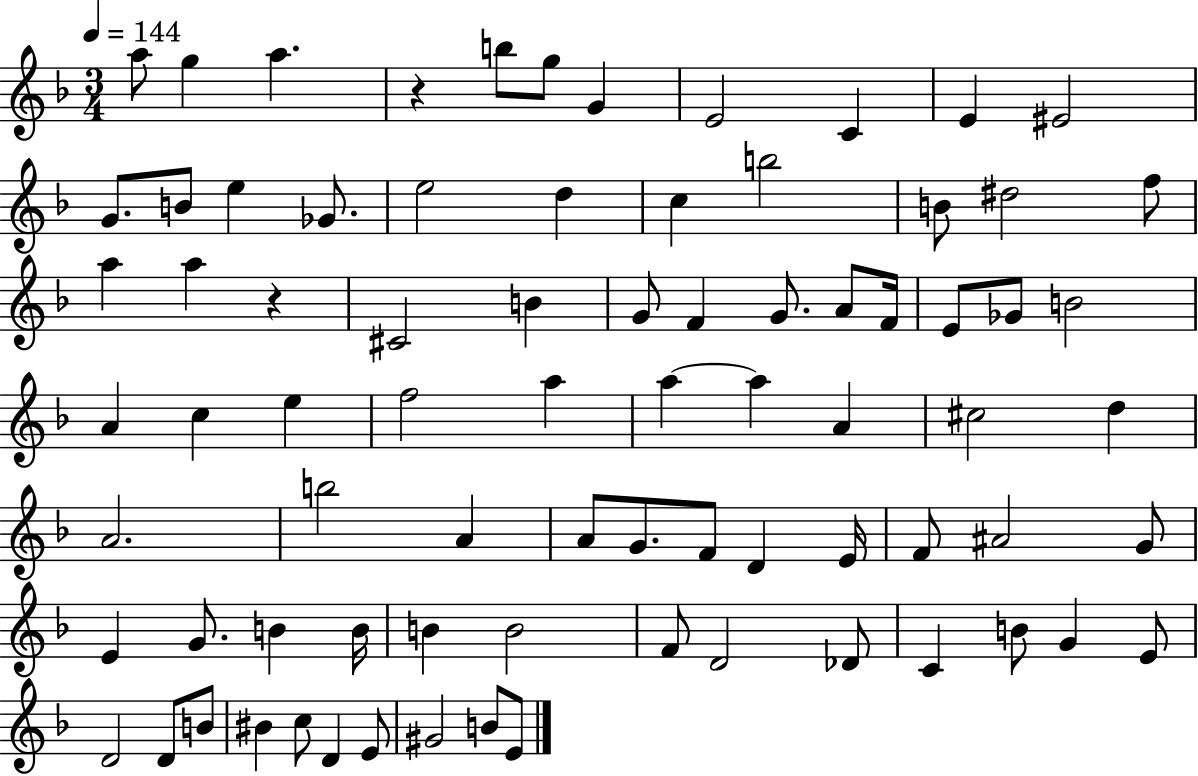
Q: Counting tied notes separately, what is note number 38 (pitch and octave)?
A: A5